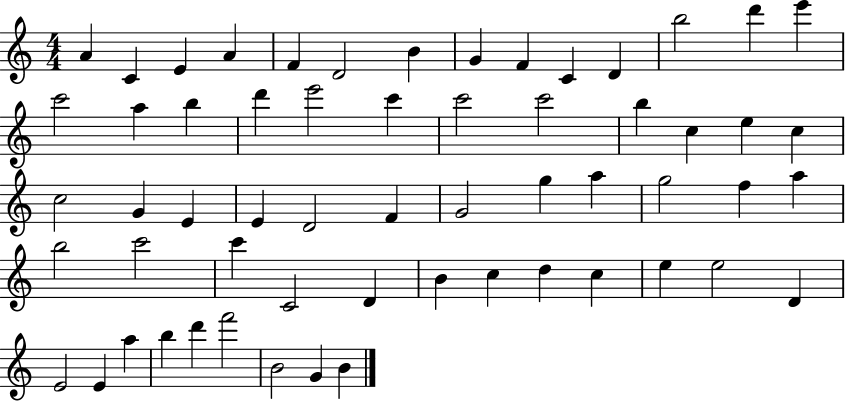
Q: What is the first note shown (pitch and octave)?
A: A4